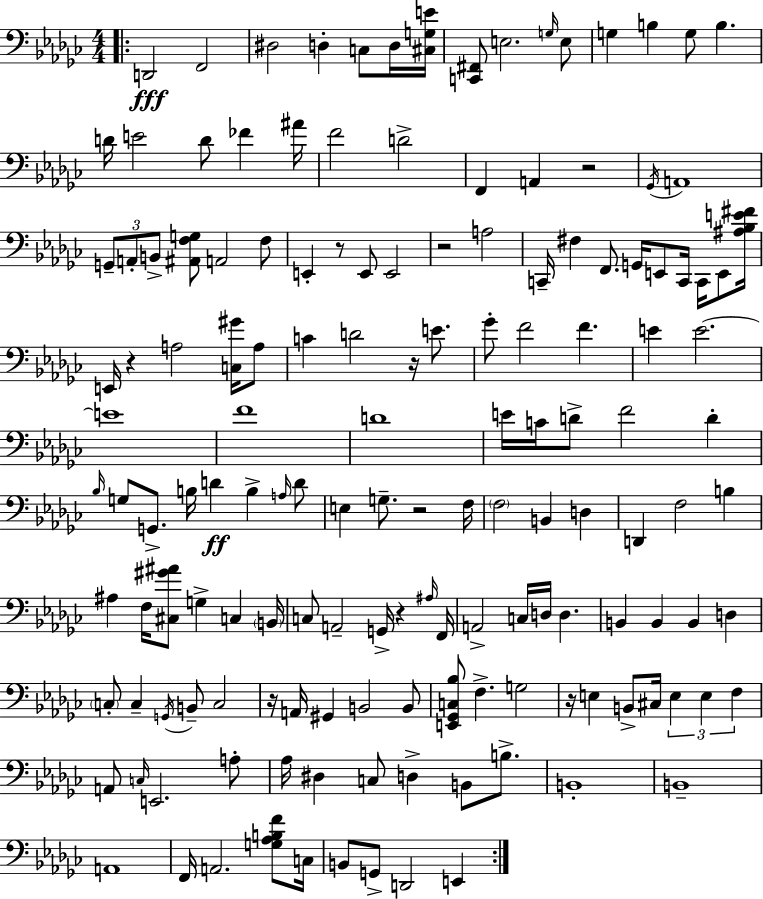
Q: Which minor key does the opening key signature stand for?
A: Eb minor